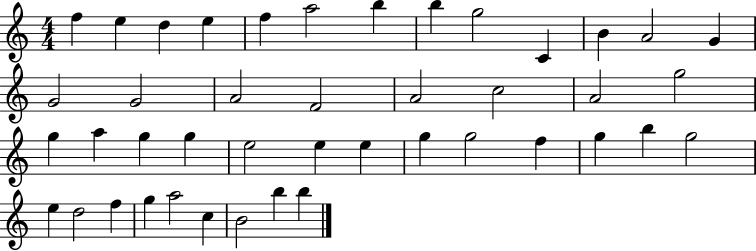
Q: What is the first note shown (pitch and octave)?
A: F5